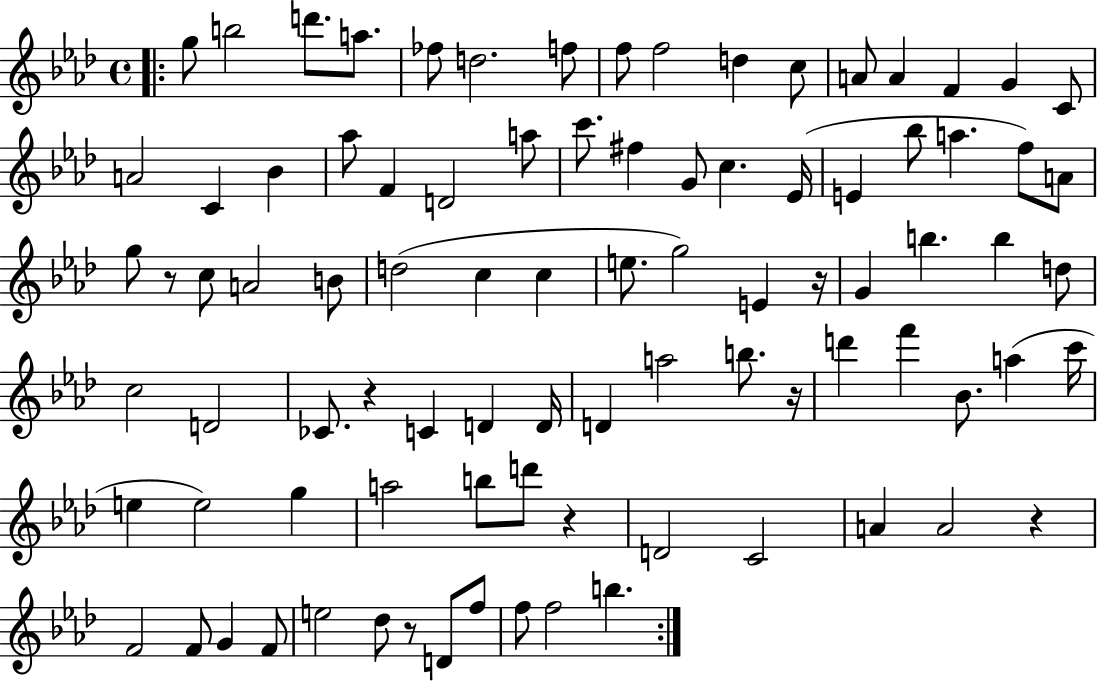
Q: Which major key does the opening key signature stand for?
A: Ab major